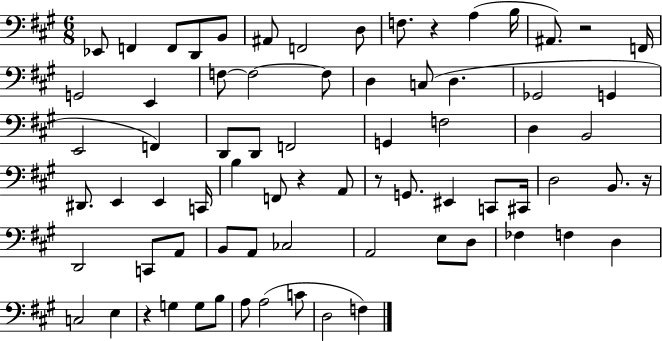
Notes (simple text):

Eb2/e F2/q F2/e D2/e B2/e A#2/e F2/h D3/e F3/e. R/q A3/q B3/s A#2/e. R/h F2/s G2/h E2/q F3/e F3/h F3/e D3/q C3/e D3/q. Gb2/h G2/q E2/h F2/q D2/e D2/e F2/h G2/q F3/h D3/q B2/h D#2/e. E2/q E2/q C2/s B3/q F2/e R/q A2/e R/e G2/e. E#2/q C2/e C#2/s D3/h B2/e. R/s D2/h C2/e A2/e B2/e A2/e Cb3/h A2/h E3/e D3/e Fb3/q F3/q D3/q C3/h E3/q R/q G3/q G3/e B3/e A3/e A3/h C4/e D3/h F3/q